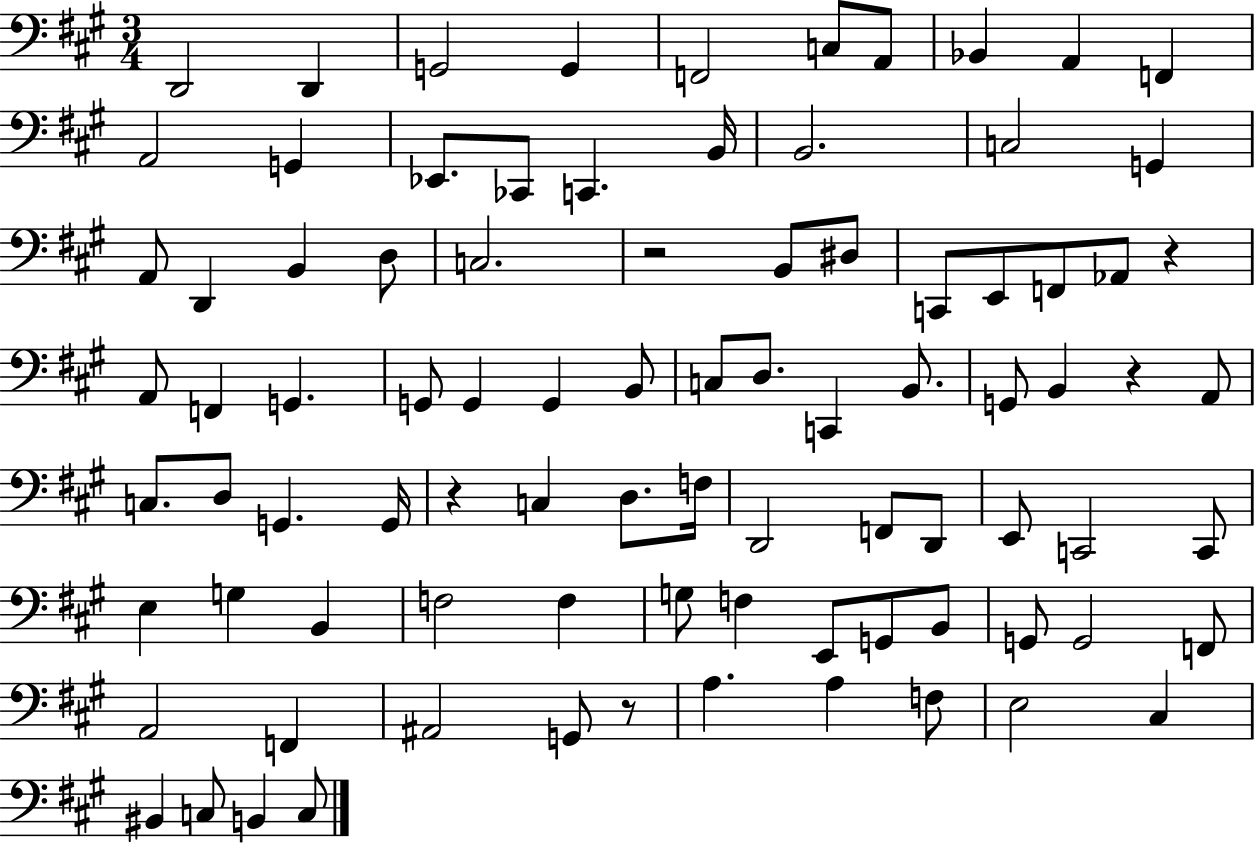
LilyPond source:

{
  \clef bass
  \numericTimeSignature
  \time 3/4
  \key a \major
  d,2 d,4 | g,2 g,4 | f,2 c8 a,8 | bes,4 a,4 f,4 | \break a,2 g,4 | ees,8. ces,8 c,4. b,16 | b,2. | c2 g,4 | \break a,8 d,4 b,4 d8 | c2. | r2 b,8 dis8 | c,8 e,8 f,8 aes,8 r4 | \break a,8 f,4 g,4. | g,8 g,4 g,4 b,8 | c8 d8. c,4 b,8. | g,8 b,4 r4 a,8 | \break c8. d8 g,4. g,16 | r4 c4 d8. f16 | d,2 f,8 d,8 | e,8 c,2 c,8 | \break e4 g4 b,4 | f2 f4 | g8 f4 e,8 g,8 b,8 | g,8 g,2 f,8 | \break a,2 f,4 | ais,2 g,8 r8 | a4. a4 f8 | e2 cis4 | \break bis,4 c8 b,4 c8 | \bar "|."
}